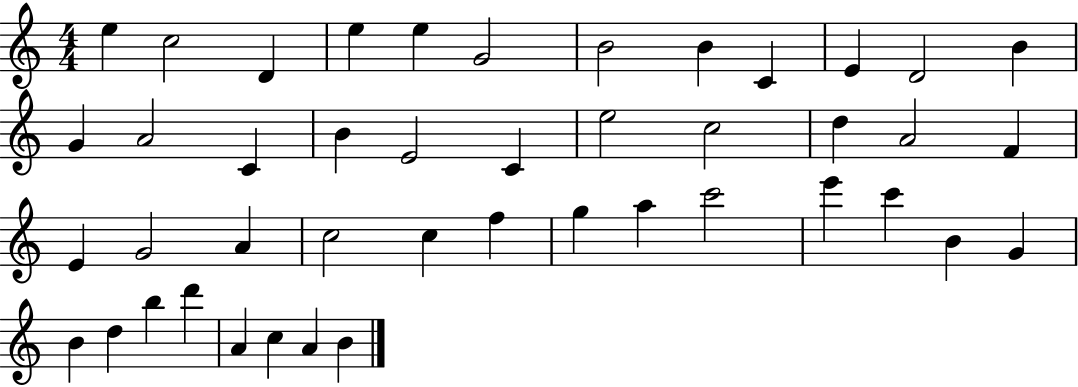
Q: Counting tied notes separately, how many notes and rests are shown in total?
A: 44